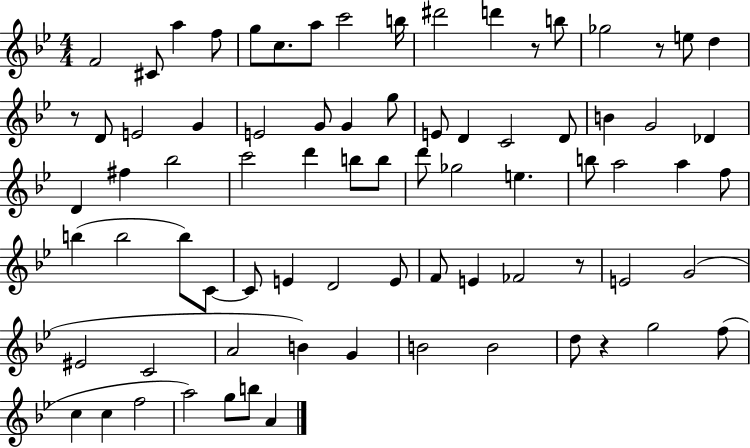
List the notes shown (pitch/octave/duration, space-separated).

F4/h C#4/e A5/q F5/e G5/e C5/e. A5/e C6/h B5/s D#6/h D6/q R/e B5/e Gb5/h R/e E5/e D5/q R/e D4/e E4/h G4/q E4/h G4/e G4/q G5/e E4/e D4/q C4/h D4/e B4/q G4/h Db4/q D4/q F#5/q Bb5/h C6/h D6/q B5/e B5/e D6/e Gb5/h E5/q. B5/e A5/h A5/q F5/e B5/q B5/h B5/e C4/e C4/e E4/q D4/h E4/e F4/e E4/q Fb4/h R/e E4/h G4/h E#4/h C4/h A4/h B4/q G4/q B4/h B4/h D5/e R/q G5/h F5/e C5/q C5/q F5/h A5/h G5/e B5/e A4/q